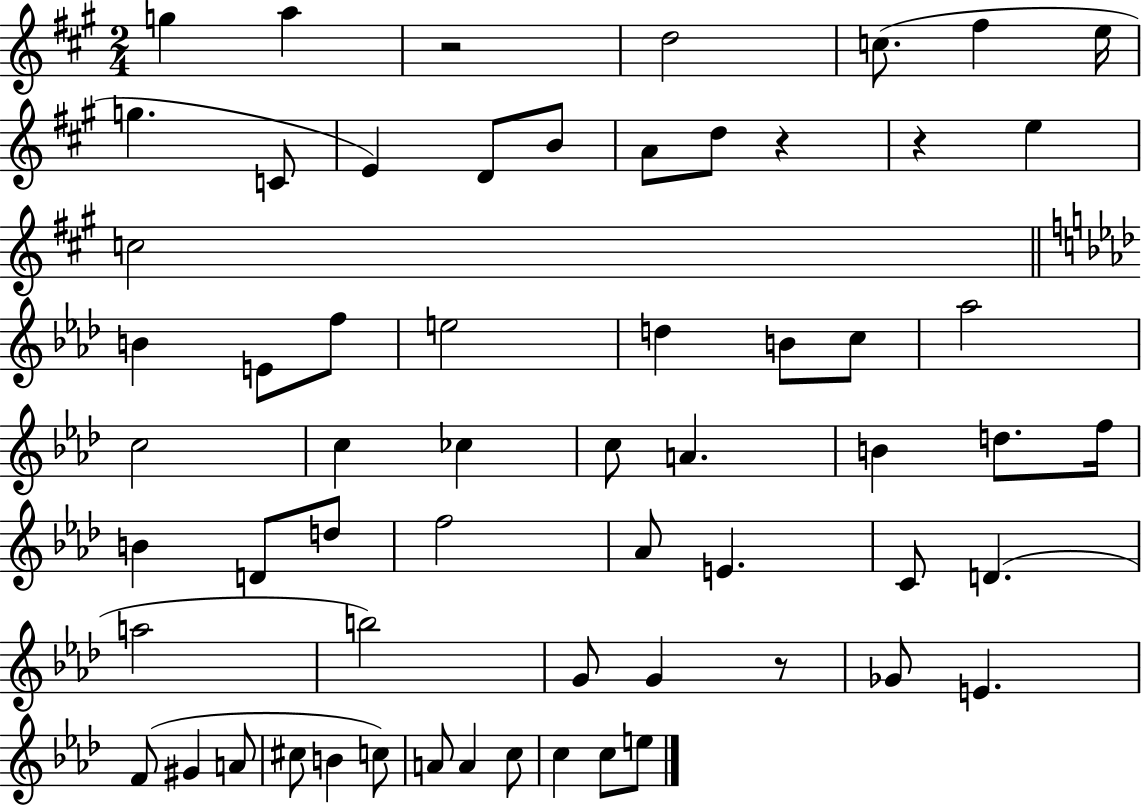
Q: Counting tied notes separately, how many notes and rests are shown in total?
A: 61